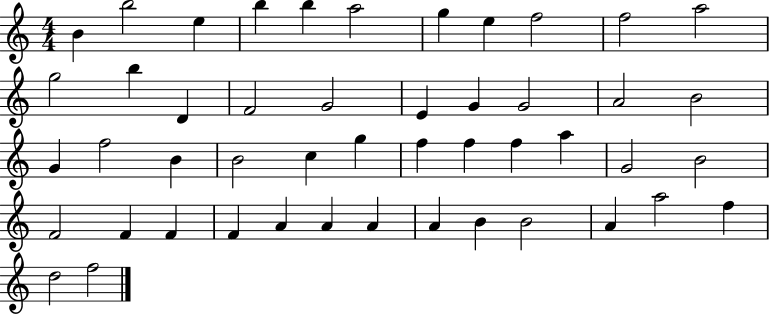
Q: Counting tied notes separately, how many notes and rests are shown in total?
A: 48